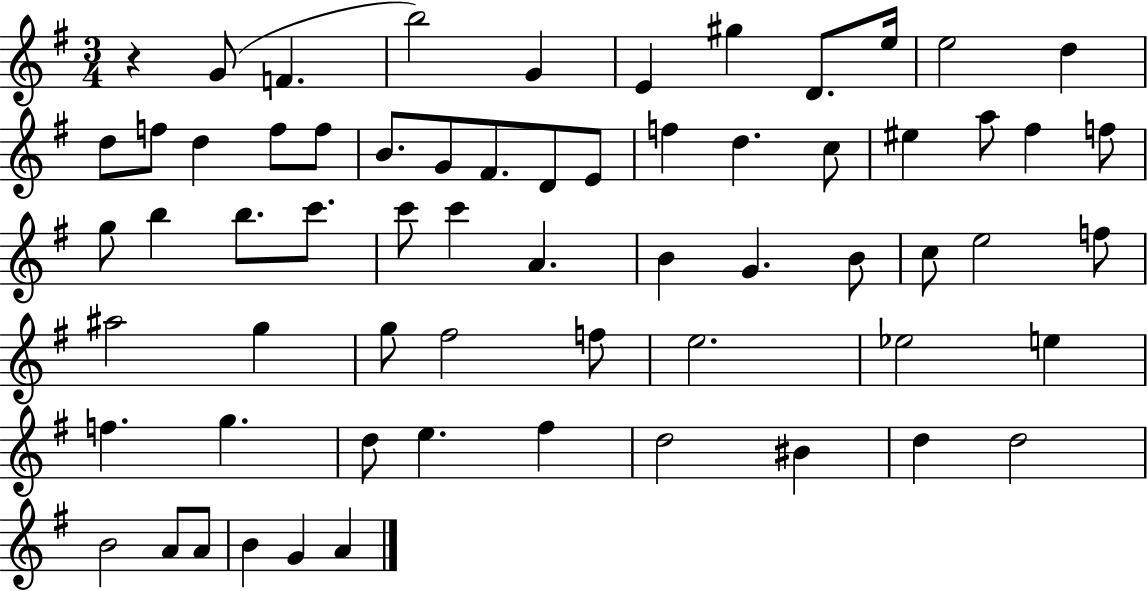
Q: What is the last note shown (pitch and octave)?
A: A4